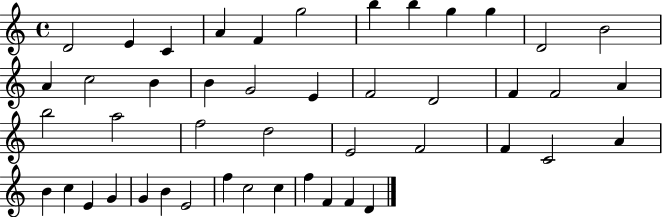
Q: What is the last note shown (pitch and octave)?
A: D4